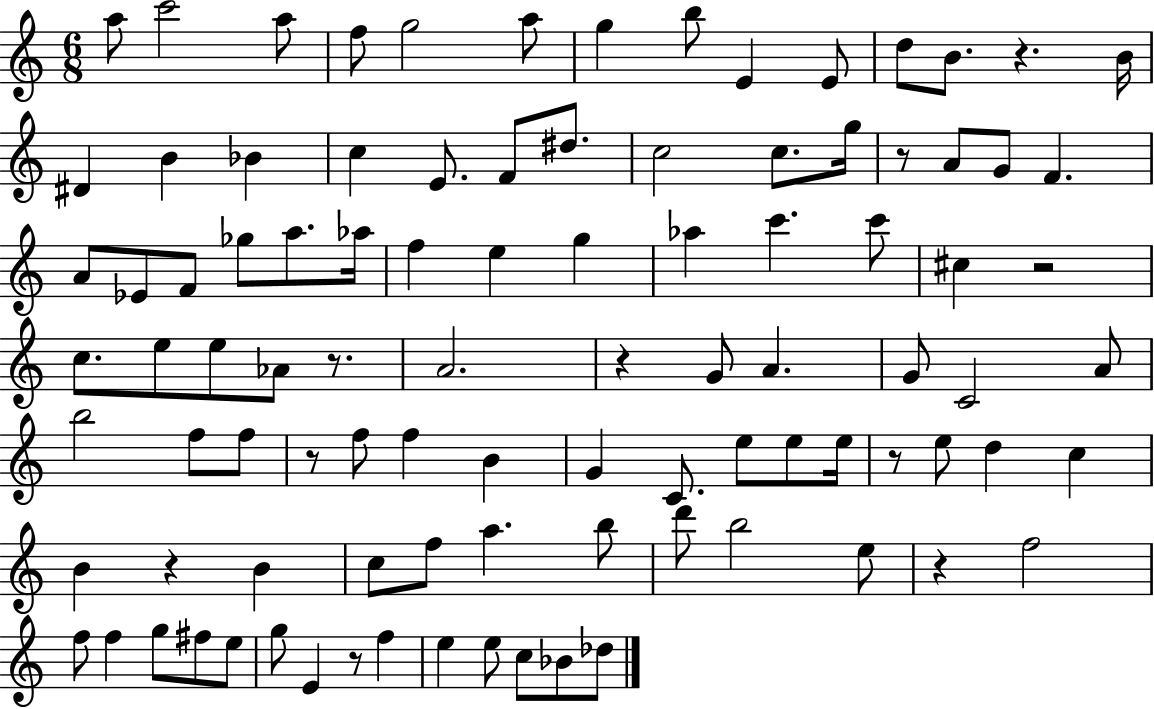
A5/e C6/h A5/e F5/e G5/h A5/e G5/q B5/e E4/q E4/e D5/e B4/e. R/q. B4/s D#4/q B4/q Bb4/q C5/q E4/e. F4/e D#5/e. C5/h C5/e. G5/s R/e A4/e G4/e F4/q. A4/e Eb4/e F4/e Gb5/e A5/e. Ab5/s F5/q E5/q G5/q Ab5/q C6/q. C6/e C#5/q R/h C5/e. E5/e E5/e Ab4/e R/e. A4/h. R/q G4/e A4/q. G4/e C4/h A4/e B5/h F5/e F5/e R/e F5/e F5/q B4/q G4/q C4/e. E5/e E5/e E5/s R/e E5/e D5/q C5/q B4/q R/q B4/q C5/e F5/e A5/q. B5/e D6/e B5/h E5/e R/q F5/h F5/e F5/q G5/e F#5/e E5/e G5/e E4/q R/e F5/q E5/q E5/e C5/e Bb4/e Db5/e